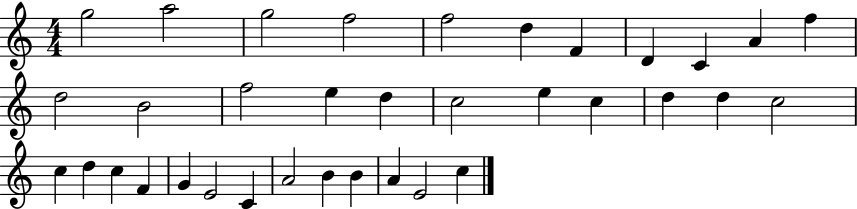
{
  \clef treble
  \numericTimeSignature
  \time 4/4
  \key c \major
  g''2 a''2 | g''2 f''2 | f''2 d''4 f'4 | d'4 c'4 a'4 f''4 | \break d''2 b'2 | f''2 e''4 d''4 | c''2 e''4 c''4 | d''4 d''4 c''2 | \break c''4 d''4 c''4 f'4 | g'4 e'2 c'4 | a'2 b'4 b'4 | a'4 e'2 c''4 | \break \bar "|."
}